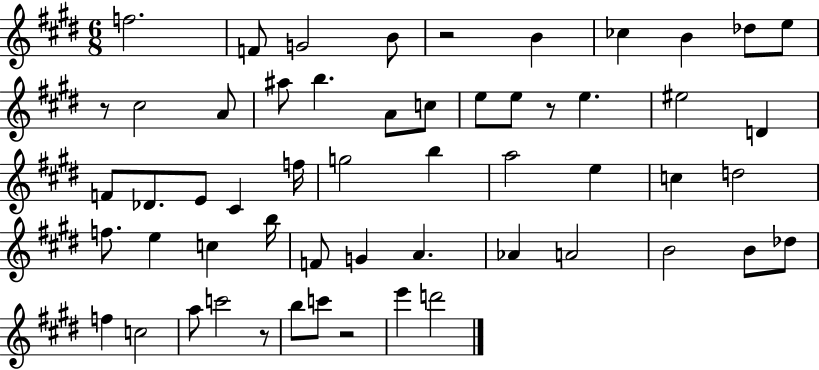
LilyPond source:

{
  \clef treble
  \numericTimeSignature
  \time 6/8
  \key e \major
  f''2. | f'8 g'2 b'8 | r2 b'4 | ces''4 b'4 des''8 e''8 | \break r8 cis''2 a'8 | ais''8 b''4. a'8 c''8 | e''8 e''8 r8 e''4. | eis''2 d'4 | \break f'8 des'8. e'8 cis'4 f''16 | g''2 b''4 | a''2 e''4 | c''4 d''2 | \break f''8. e''4 c''4 b''16 | f'8 g'4 a'4. | aes'4 a'2 | b'2 b'8 des''8 | \break f''4 c''2 | a''8 c'''2 r8 | b''8 c'''8 r2 | e'''4 d'''2 | \break \bar "|."
}